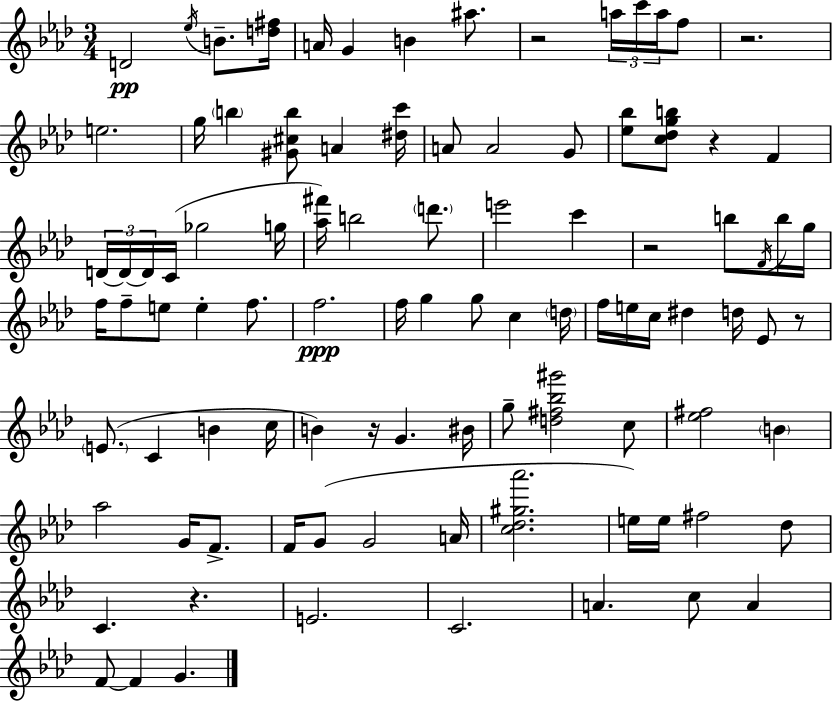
D4/h {Eb5/s} B4/e. [D5,F#5]/s A4/s G4/q B4/q A#5/e. R/h 3(A5/s C6/s A5/s) F5/e R/h. E5/h. G5/s B5/q [G#4,C#5,B5]/e A4/q [D#5,C6]/s A4/e A4/h G4/e [Eb5,Bb5]/e [C5,Db5,G5,B5]/e R/q F4/q 3(D4/s D4/s D4/s) C4/s Gb5/h G5/s [Ab5,F#6]/s B5/h D6/e. E6/h C6/q R/h B5/e {F4/s} B5/s G5/s F5/s F5/e E5/e E5/q F5/e. F5/h. F5/s G5/q G5/e C5/q D5/s F5/s E5/s C5/s D#5/q D5/s Eb4/e R/e E4/e. C4/q B4/q C5/s B4/q R/s G4/q. B#4/s G5/e [D5,F#5,Bb5,G#6]/h C5/e [Eb5,F#5]/h B4/q Ab5/h G4/s F4/e. F4/s G4/e G4/h A4/s [C5,Db5,G#5,Ab6]/h. E5/s E5/s F#5/h Db5/e C4/q. R/q. E4/h. C4/h. A4/q. C5/e A4/q F4/e F4/q G4/q.